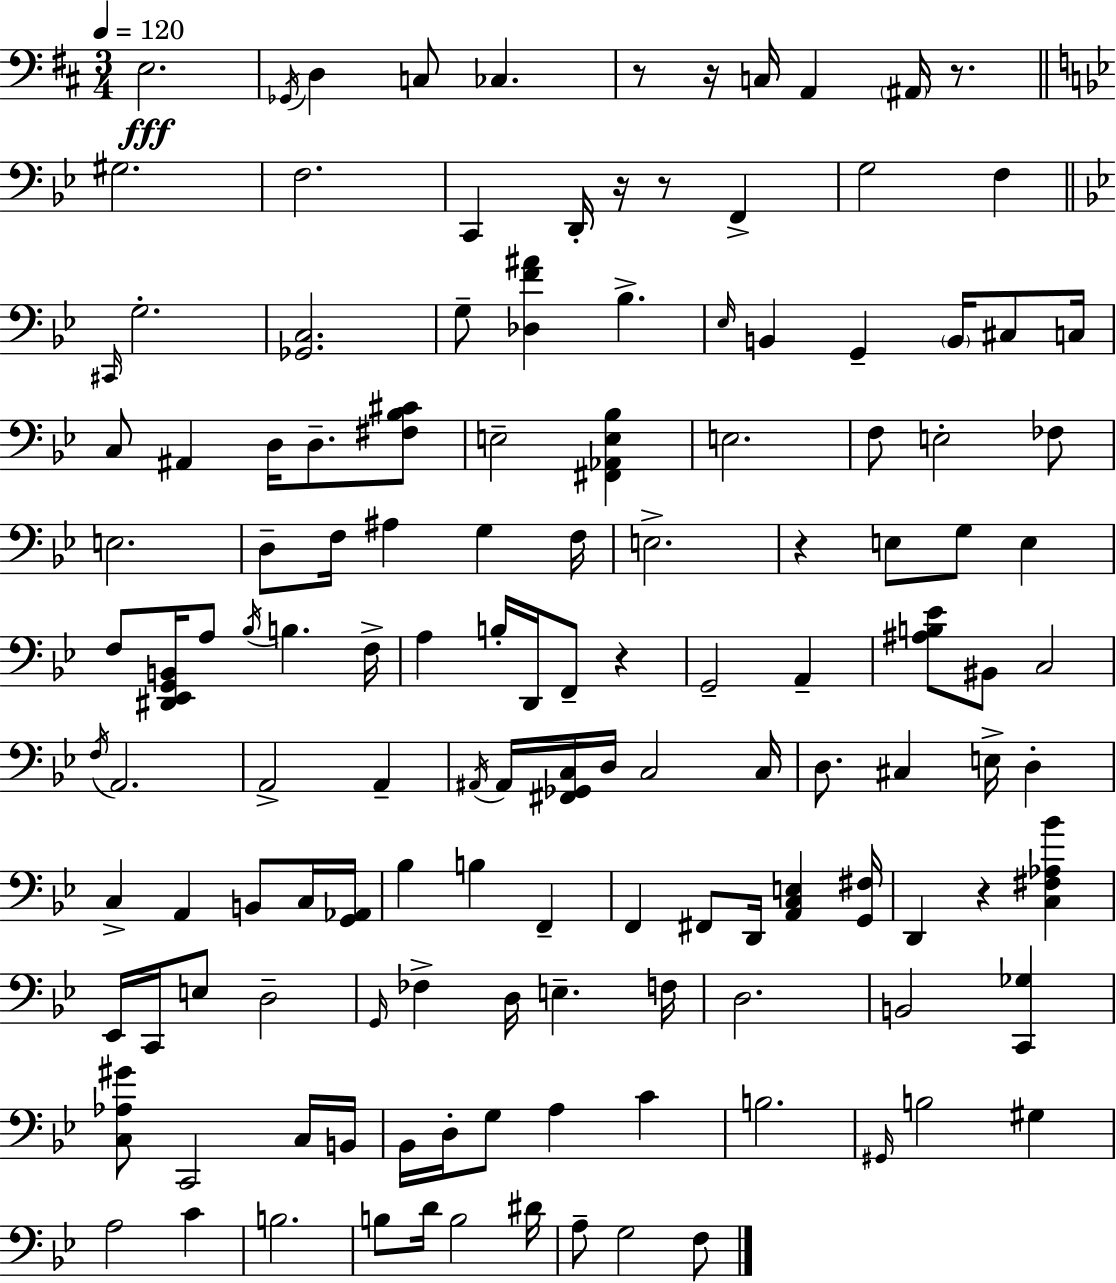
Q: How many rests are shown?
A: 8